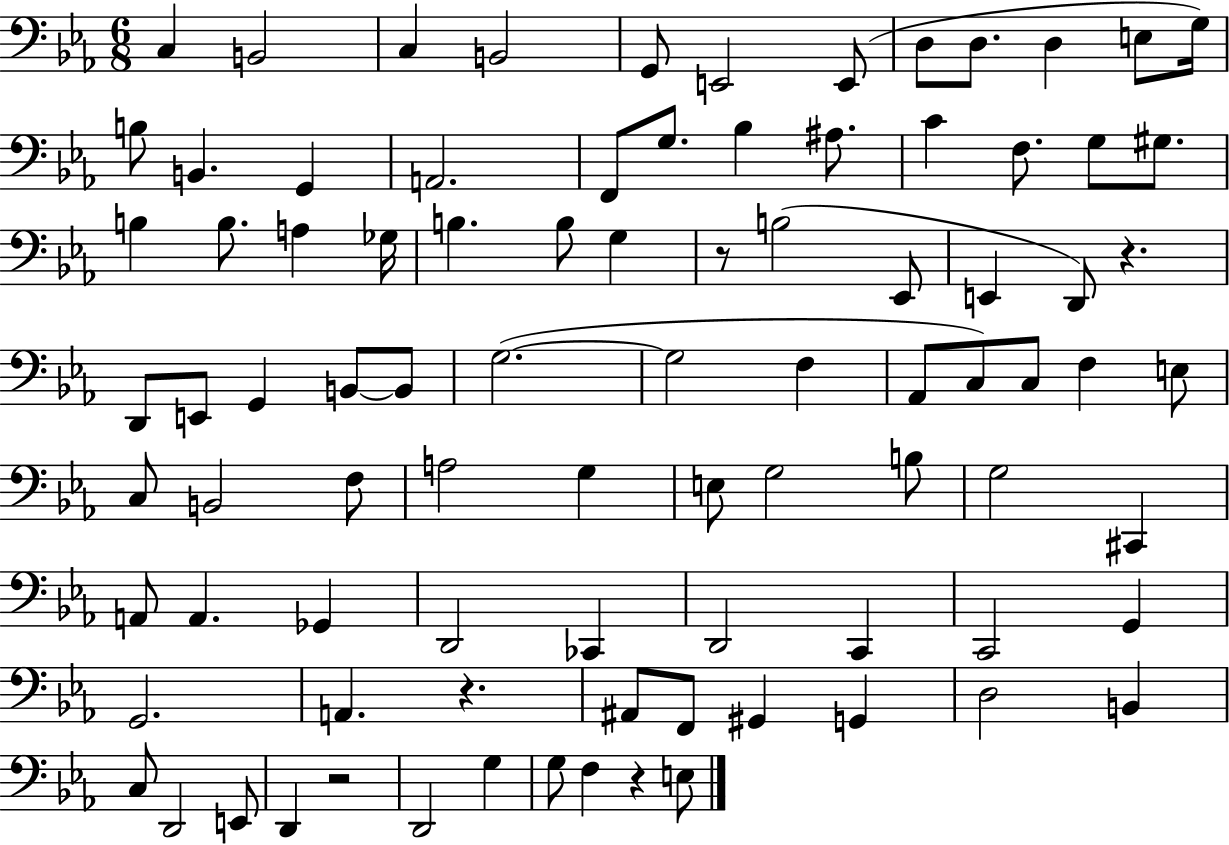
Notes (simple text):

C3/q B2/h C3/q B2/h G2/e E2/h E2/e D3/e D3/e. D3/q E3/e G3/s B3/e B2/q. G2/q A2/h. F2/e G3/e. Bb3/q A#3/e. C4/q F3/e. G3/e G#3/e. B3/q B3/e. A3/q Gb3/s B3/q. B3/e G3/q R/e B3/h Eb2/e E2/q D2/e R/q. D2/e E2/e G2/q B2/e B2/e G3/h. G3/h F3/q Ab2/e C3/e C3/e F3/q E3/e C3/e B2/h F3/e A3/h G3/q E3/e G3/h B3/e G3/h C#2/q A2/e A2/q. Gb2/q D2/h Cb2/q D2/h C2/q C2/h G2/q G2/h. A2/q. R/q. A#2/e F2/e G#2/q G2/q D3/h B2/q C3/e D2/h E2/e D2/q R/h D2/h G3/q G3/e F3/q R/q E3/e